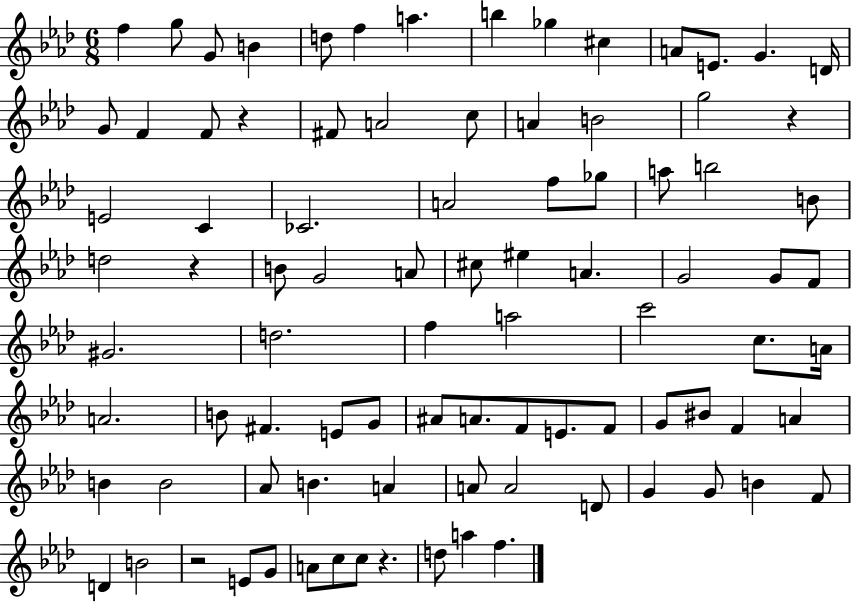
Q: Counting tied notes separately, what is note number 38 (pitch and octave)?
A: E#5